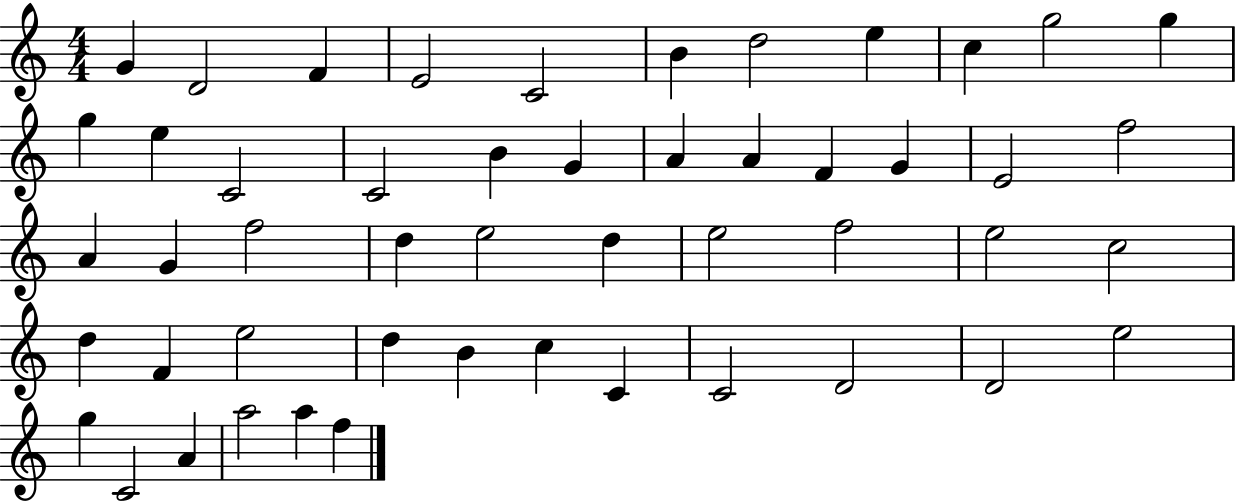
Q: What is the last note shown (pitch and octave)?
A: F5